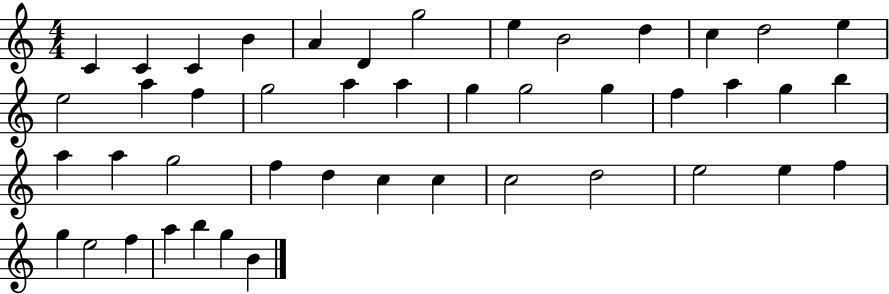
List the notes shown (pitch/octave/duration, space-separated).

C4/q C4/q C4/q B4/q A4/q D4/q G5/h E5/q B4/h D5/q C5/q D5/h E5/q E5/h A5/q F5/q G5/h A5/q A5/q G5/q G5/h G5/q F5/q A5/q G5/q B5/q A5/q A5/q G5/h F5/q D5/q C5/q C5/q C5/h D5/h E5/h E5/q F5/q G5/q E5/h F5/q A5/q B5/q G5/q B4/q